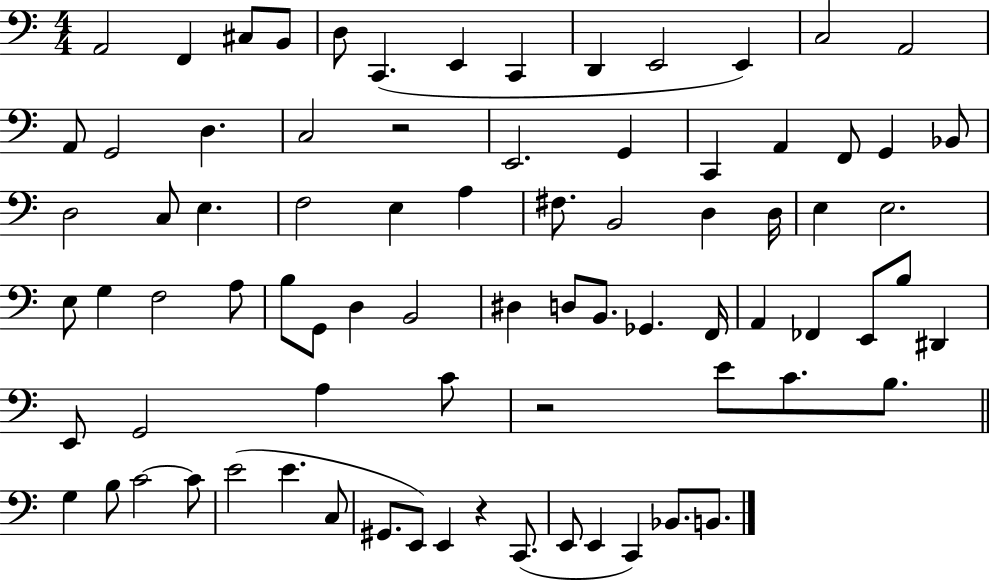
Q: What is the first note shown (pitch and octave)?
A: A2